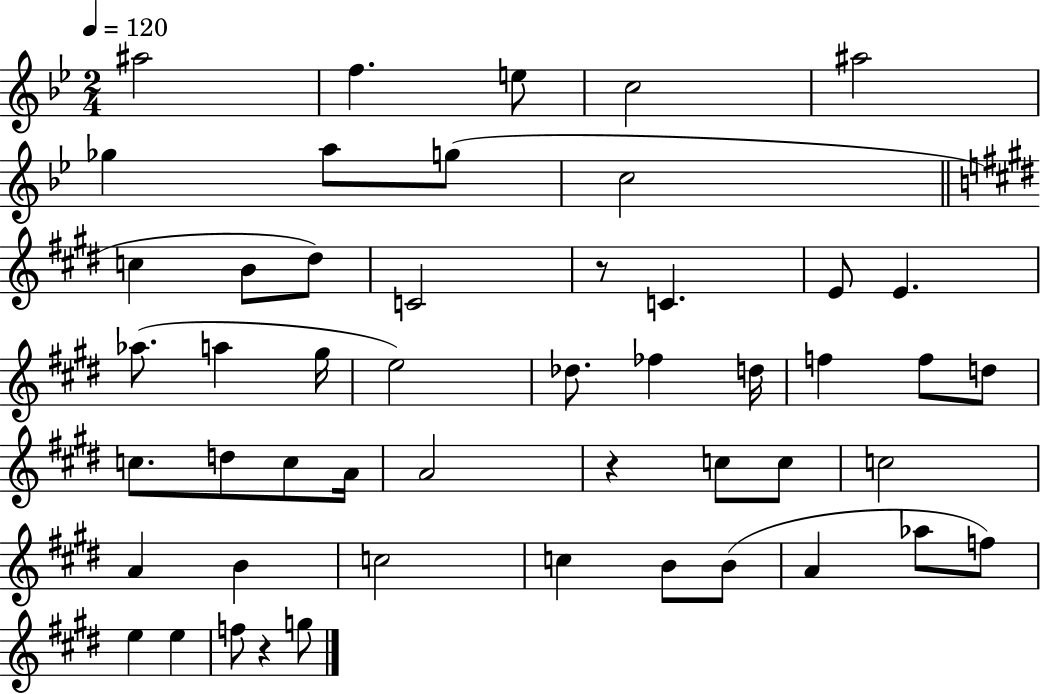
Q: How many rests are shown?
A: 3